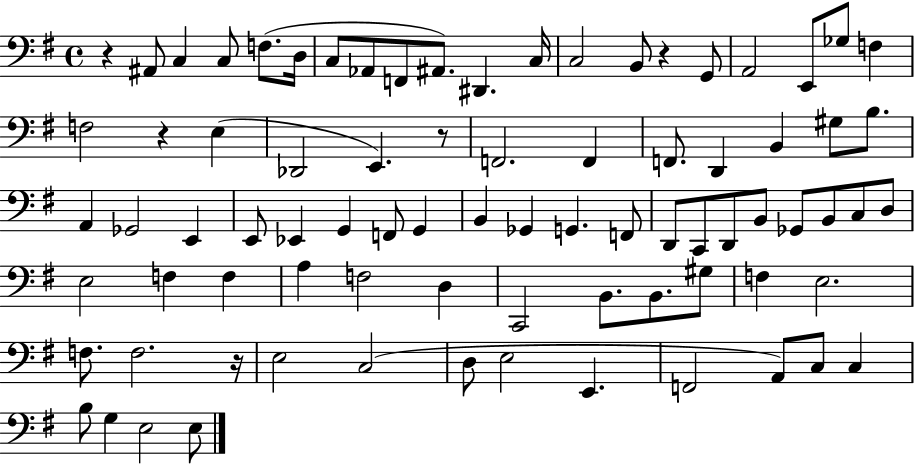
X:1
T:
M:C
L:1/8
K:G clef=bass
z2 ^A,, C,2 C, (=F,3/2 D,/2 | C, _A,, =F,, ^A,,3/2) ^D,,3 C,/2 | C,4 B,, z2 G,, | A,,4 E,, _G, =F,2 |
=F,4 z2 (E,2 | _D,,4 E,,3) z | =F,,6 =F,,2 | =F,,3/2 D,,2 B,,2 ^G, B,3/2 |
A,,2 _G,,4 E,,2 | E,, _E,,2 G,,2 =F,, G,,2 | B,,2 _G,,2 =G,,3 =F,, | D,, C,, D,, B,, _G,, B,, C, D, |
E,4 =F,2 =F,2 | A,2 =F,4 D,2 | C,,4 B,,3/2 B,,3/2 ^G, | =F,2 E,6 |
=F,3/2 =F,6 z/2 | E,4 (C,4 | D, E,4 E,,3 | =F,,4 A,,) C, C,2 |
B, G,2 E,4 E, |]